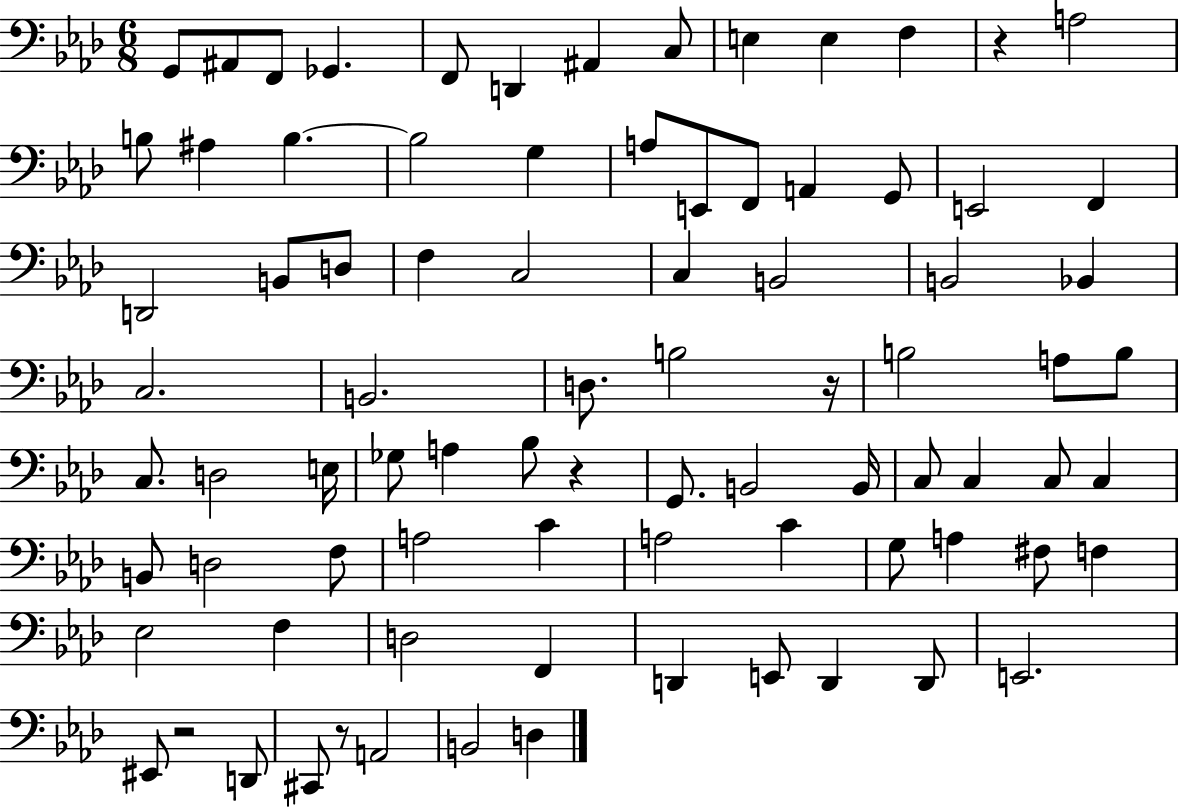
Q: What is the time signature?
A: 6/8